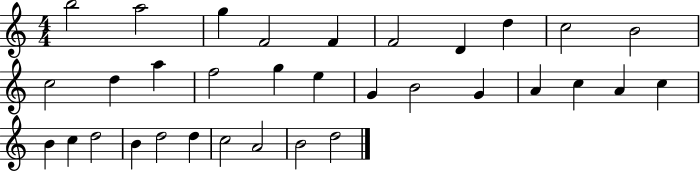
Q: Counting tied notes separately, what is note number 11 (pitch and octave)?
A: C5